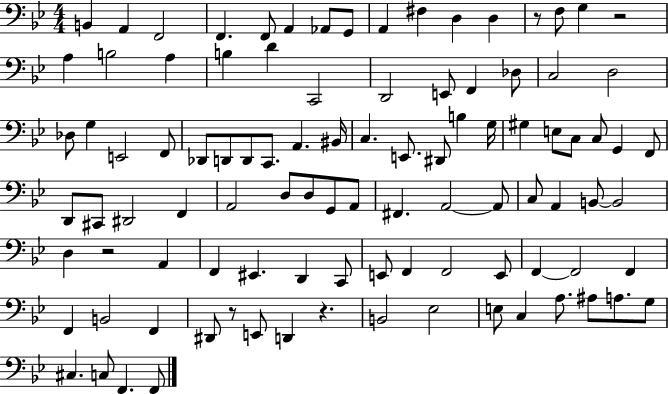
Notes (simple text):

B2/q A2/q F2/h F2/q. F2/e A2/q Ab2/e G2/e A2/q F#3/q D3/q D3/q R/e F3/e G3/q R/h A3/q B3/h A3/q B3/q D4/q C2/h D2/h E2/e F2/q Db3/e C3/h D3/h Db3/e G3/q E2/h F2/e Db2/e D2/e D2/e C2/e. A2/q. B#2/s C3/q. E2/e. D#2/e B3/q G3/s G#3/q E3/e C3/e C3/e G2/q F2/e D2/e C#2/e D#2/h F2/q A2/h D3/e D3/e G2/e A2/e F#2/q. A2/h A2/e C3/e A2/q B2/e B2/h D3/q R/h A2/q F2/q E#2/q. D2/q C2/e E2/e F2/q F2/h E2/e F2/q F2/h F2/q F2/q B2/h F2/q D#2/e R/e E2/e D2/q R/q. B2/h Eb3/h E3/e C3/q A3/e. A#3/e A3/e. G3/e C#3/q. C3/e F2/q. F2/e